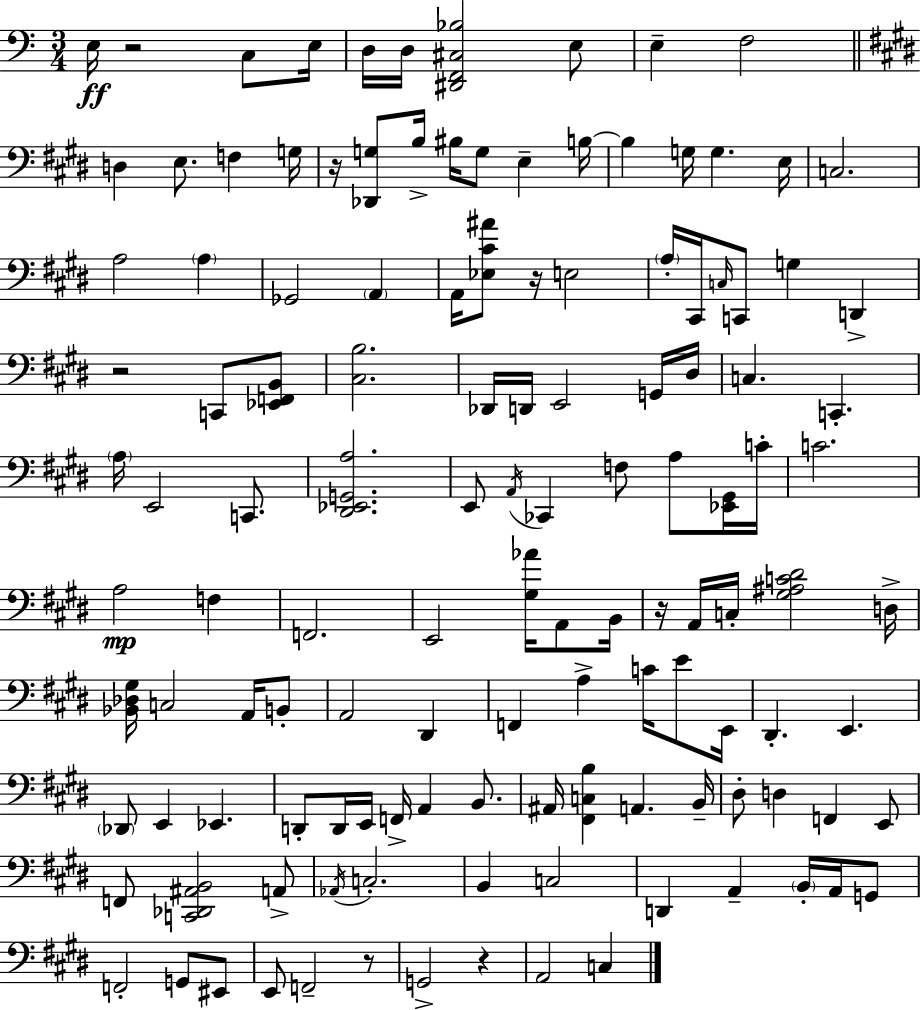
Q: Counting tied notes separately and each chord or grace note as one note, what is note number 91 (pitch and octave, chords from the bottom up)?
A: A2